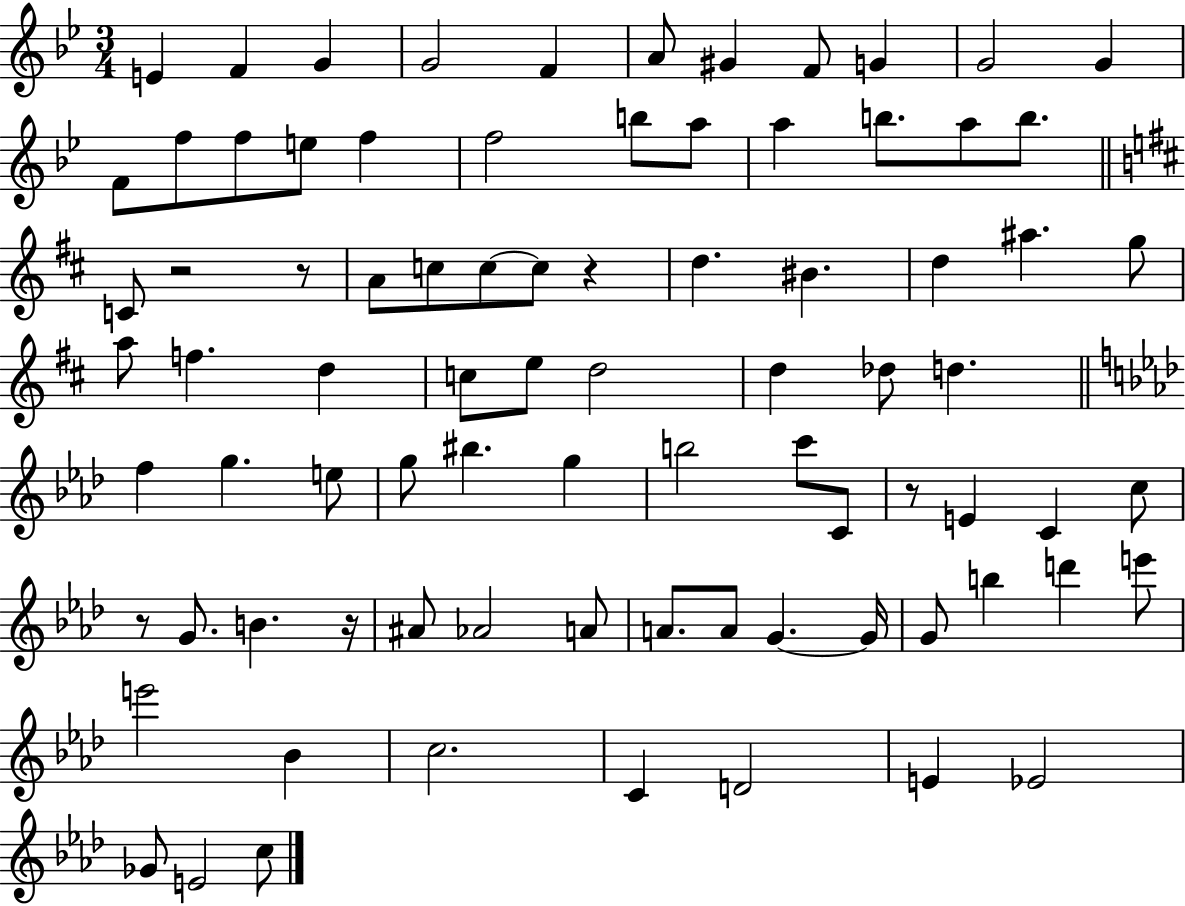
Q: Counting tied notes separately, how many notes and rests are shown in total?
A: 83